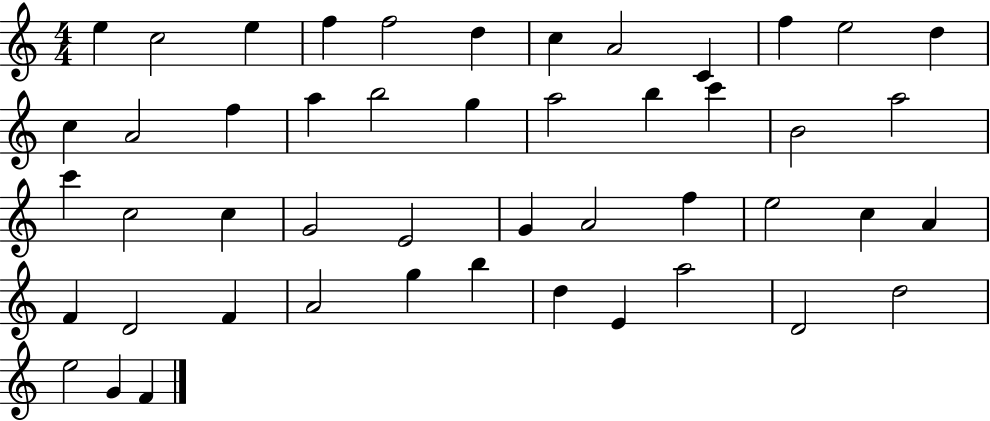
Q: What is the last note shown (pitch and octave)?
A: F4